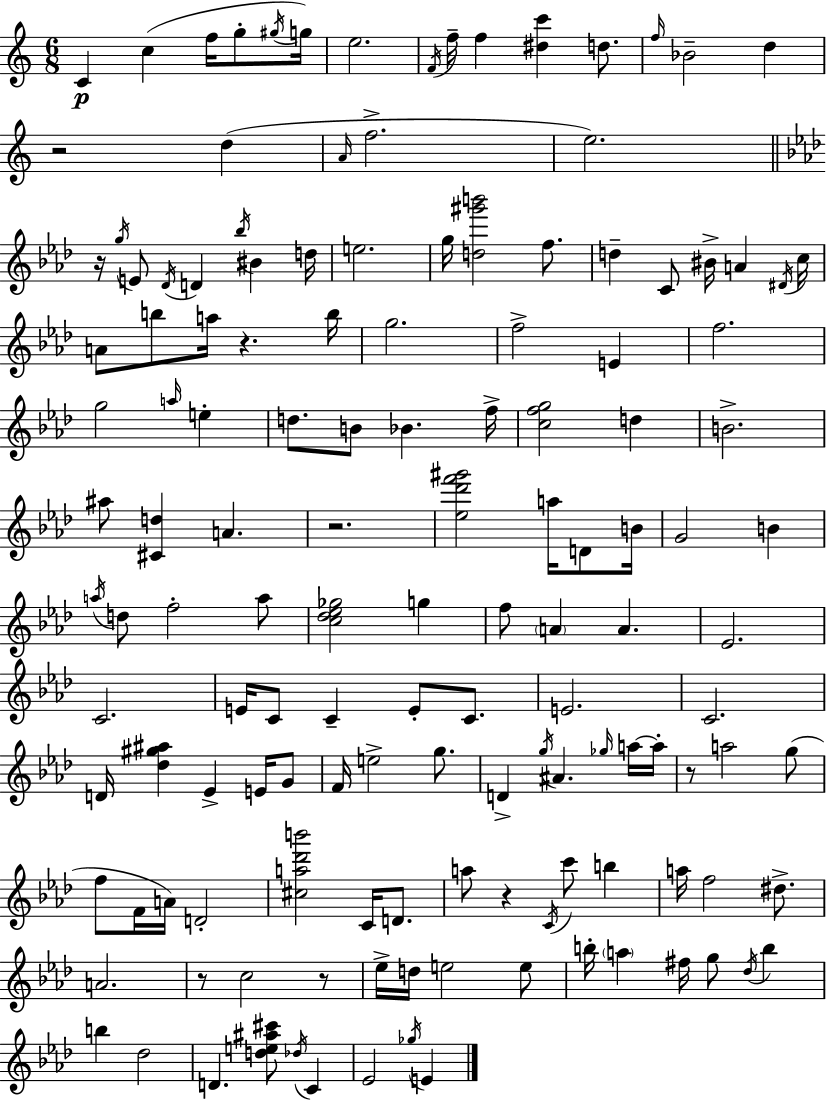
C4/q C5/q F5/s G5/e {G#5/s} G5/s E5/h. {F4/s} F5/s F5/q [D#5,C6]/q D5/e. {F5/s} Bb4/h D5/q R/h D5/q {A4/s} F5/h. E5/h. R/s {G5/s} E4/e {Db4/s} D4/q {Bb5/s} B#4/q D5/s E5/h. G5/s [D5,G#6,B6]/h F5/e. D5/q C4/e B#4/s A4/q {D#4/s} C5/s A4/e B5/e A5/s R/q. B5/s G5/h. F5/h E4/q F5/h. G5/h {A5/s} E5/q D5/e. B4/e Bb4/q. F5/s [C5,F5,G5]/h D5/q B4/h. A#5/e [C#4,D5]/q A4/q. R/h. [Eb5,Db6,F6,G#6]/h A5/s D4/e B4/s G4/h B4/q {A5/s} D5/e F5/h A5/e [C5,Db5,Eb5,Gb5]/h G5/q F5/e A4/q A4/q. Eb4/h. C4/h. E4/s C4/e C4/q E4/e C4/e. E4/h. C4/h. D4/s [Db5,G#5,A#5]/q Eb4/q E4/s G4/e F4/s E5/h G5/e. D4/q {G5/s} A#4/q. {Gb5/s} A5/s A5/s R/e A5/h G5/e F5/e F4/s A4/s D4/h [C#5,A5,Db6,B6]/h C4/s D4/e. A5/e R/q {C4/s} C6/e B5/q A5/s F5/h D#5/e. A4/h. R/e C5/h R/e Eb5/s D5/s E5/h E5/e B5/s A5/q F#5/s G5/e {Db5/s} B5/q B5/q Db5/h D4/q. [D5,E5,A#5,C#6]/e {Db5/s} C4/q Eb4/h {Gb5/s} E4/q